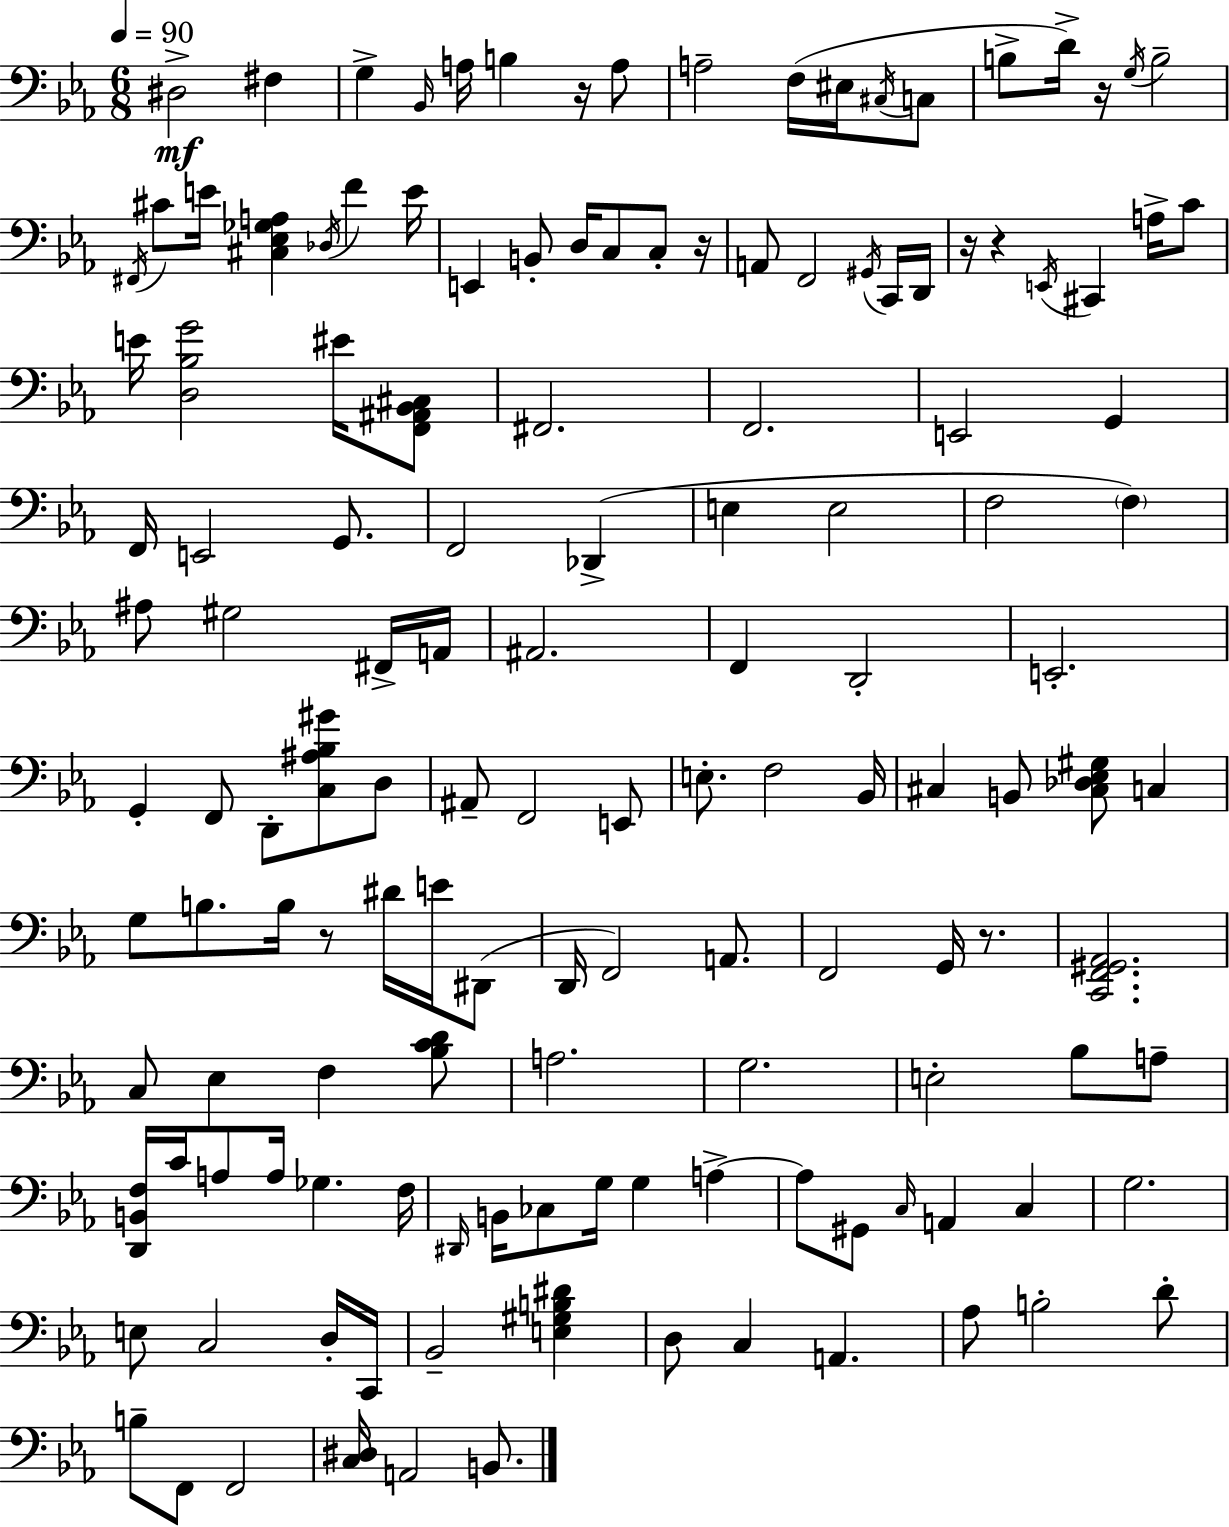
X:1
T:
M:6/8
L:1/8
Q:1/4=90
K:Cm clef=bass
!mf!!accent!^D,4 ^F,2 | !accent!G,2 {B,,/2} =A,/2 =B,2 z/2 =A, | !tenuto!=A,4 (F,/2 ^E,/2 {/^C,/2} =C, | !accent!=B, !accent!D/2) z/2 {/G,/2} !tenuto!=B,4 |
{/^F,,/2} ^C =E/2 [^C,_E,_G,=A,]2 {/_D,/2} =F2 =E/2 | =E,,2 .=B,, D,/2 C, .C, z/2 | =A,, F,,4 {/^G,,/2} C,,/2 D,,/2 | z/2 z2 {/=E,,/2} ^C,,2 !accent!=A,/2 =C |
=E/2 [D,B,G]4 ^E/2 [F,,^A,,B,,^C,] | ^F,,6 | F,,6 | =E,,4 G,,2 |
F,,/2 =E,,4 G,,3/2 | F,,4 (!accent!_D,,2 | =E,2 =E,4 | F,4 F,2) |
^A, ^G,4 !accent!^F,,/2 =A,,/2 | ^A,,6 | F,,2 .D,,4 | .=E,,6 |
.G,,2 F,, .D,, [C,^A,B,^G] D, | !tenuto!^A,, F,,4 =E,, | .=E,3/2 F,4 B,,/2 | ^C,2 =B,, [^C,_D,E,^G,] =C,2 |
G, =B,3/2 =B,/2 z ^D/2 =E/2 (^D,, | D,,/2 F,,4) =A,,3/2 | F,,4 G,,/2 z3/2 | [C,,F,,^G,,A,,]6 |
C, E,2 F,2 [B,CD] | =A,6 | G,6 | .=E,4 B, !tenuto!=A, |
[D,,=B,,F,]/2 C/2 =A, =A,/2 _G,3 F,/2 | {^D,,/2} =B,,/2 _C, G,/2 G,2 !accent!=A,2- | =A, ^G,, {C,/2} =A,,2 C,2 | G,6 |
=E, C,4 .D,/2 C,,/2 | !tenuto!B,,4 [=E,^G,=B,^D]2 | D, C,2 =A,,3 | A, .=B,4 .D |
!tenuto!=B, F,, F,,4 | [C,^D,]/2 =A,,4 =B,,3/2 |]